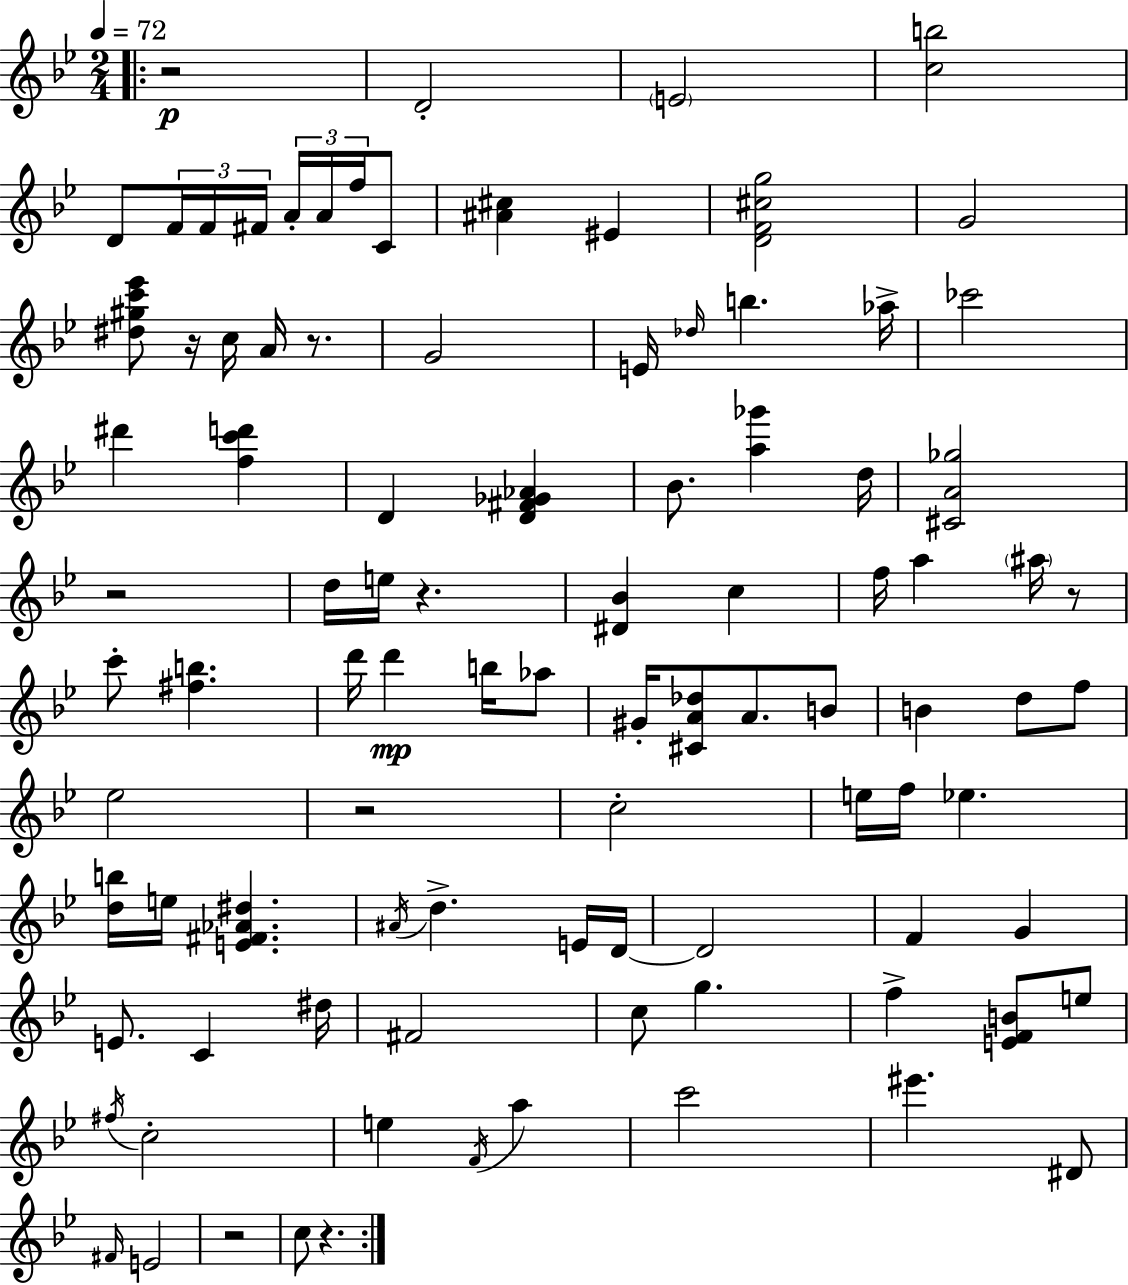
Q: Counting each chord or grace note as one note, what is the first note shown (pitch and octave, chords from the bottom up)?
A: D4